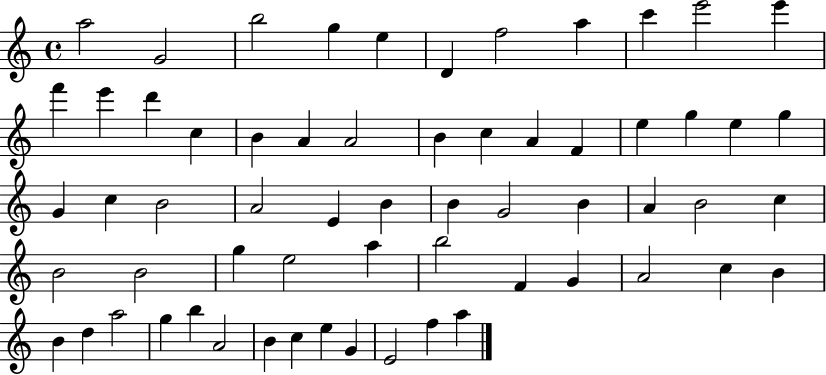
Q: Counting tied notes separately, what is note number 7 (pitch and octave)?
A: F5